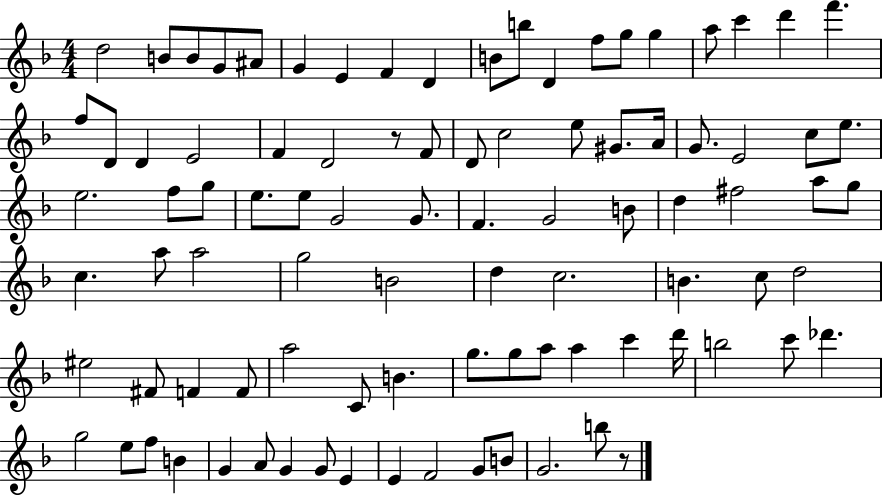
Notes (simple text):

D5/h B4/e B4/e G4/e A#4/e G4/q E4/q F4/q D4/q B4/e B5/e D4/q F5/e G5/e G5/q A5/e C6/q D6/q F6/q. F5/e D4/e D4/q E4/h F4/q D4/h R/e F4/e D4/e C5/h E5/e G#4/e. A4/s G4/e. E4/h C5/e E5/e. E5/h. F5/e G5/e E5/e. E5/e G4/h G4/e. F4/q. G4/h B4/e D5/q F#5/h A5/e G5/e C5/q. A5/e A5/h G5/h B4/h D5/q C5/h. B4/q. C5/e D5/h E#5/h F#4/e F4/q F4/e A5/h C4/e B4/q. G5/e. G5/e A5/e A5/q C6/q D6/s B5/h C6/e Db6/q. G5/h E5/e F5/e B4/q G4/q A4/e G4/q G4/e E4/q E4/q F4/h G4/e B4/e G4/h. B5/e R/e